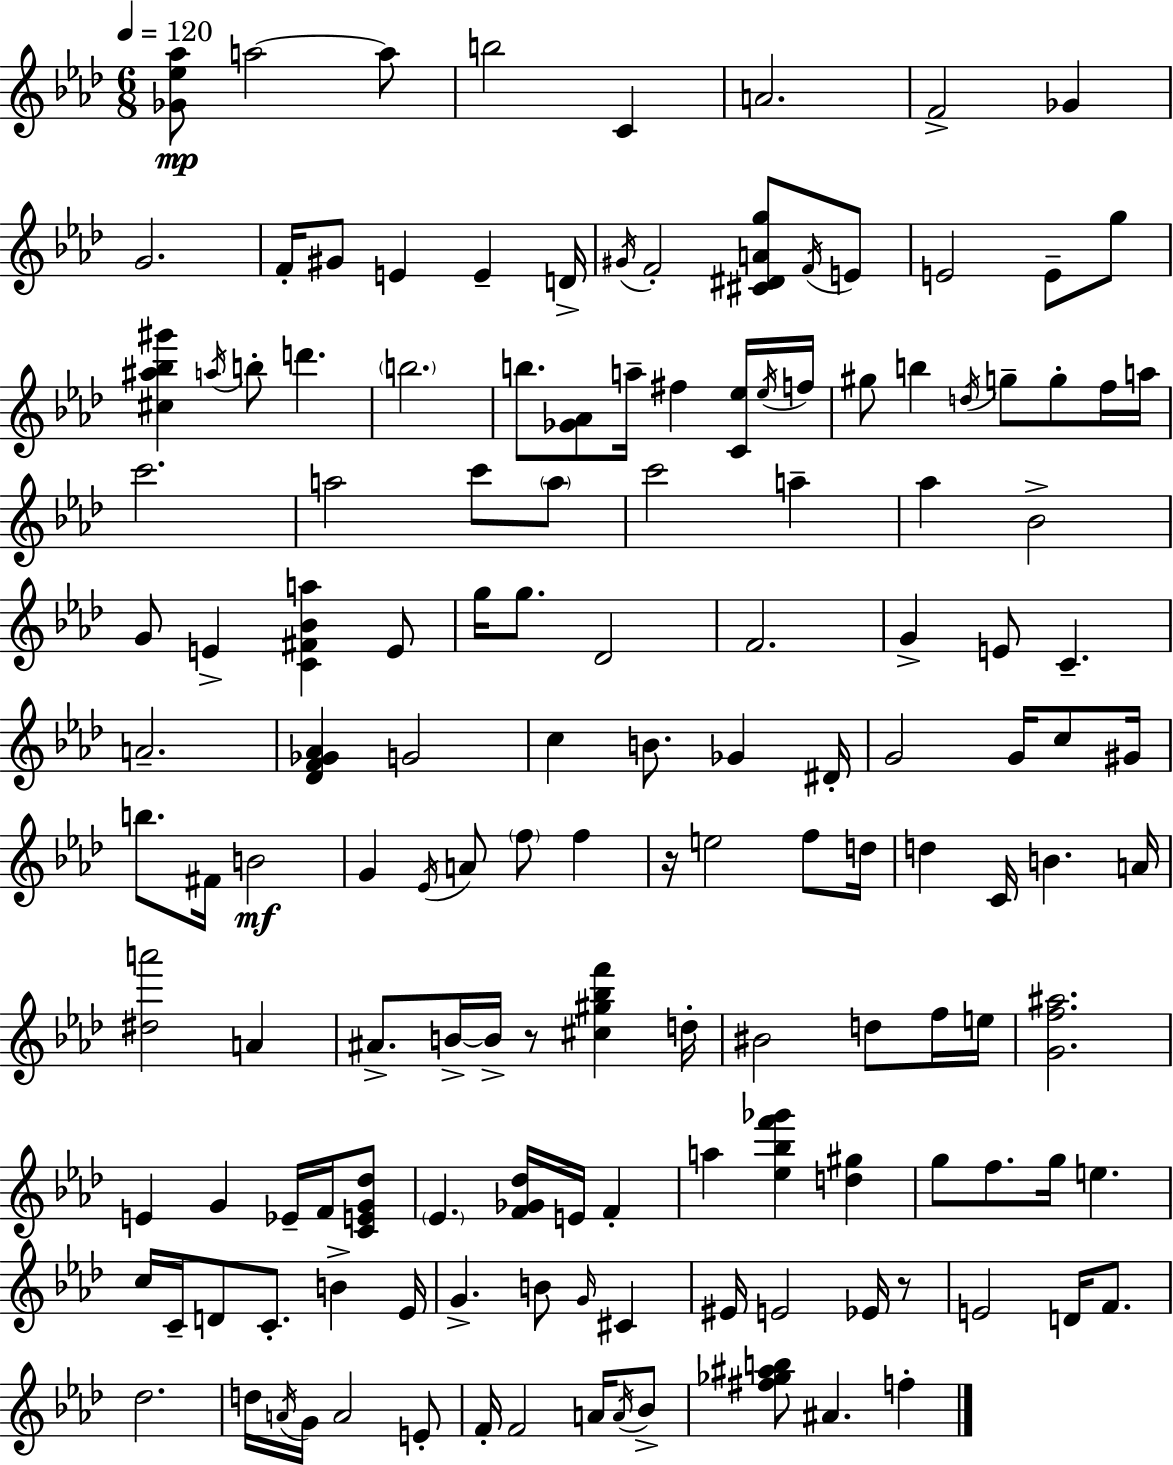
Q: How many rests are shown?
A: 3